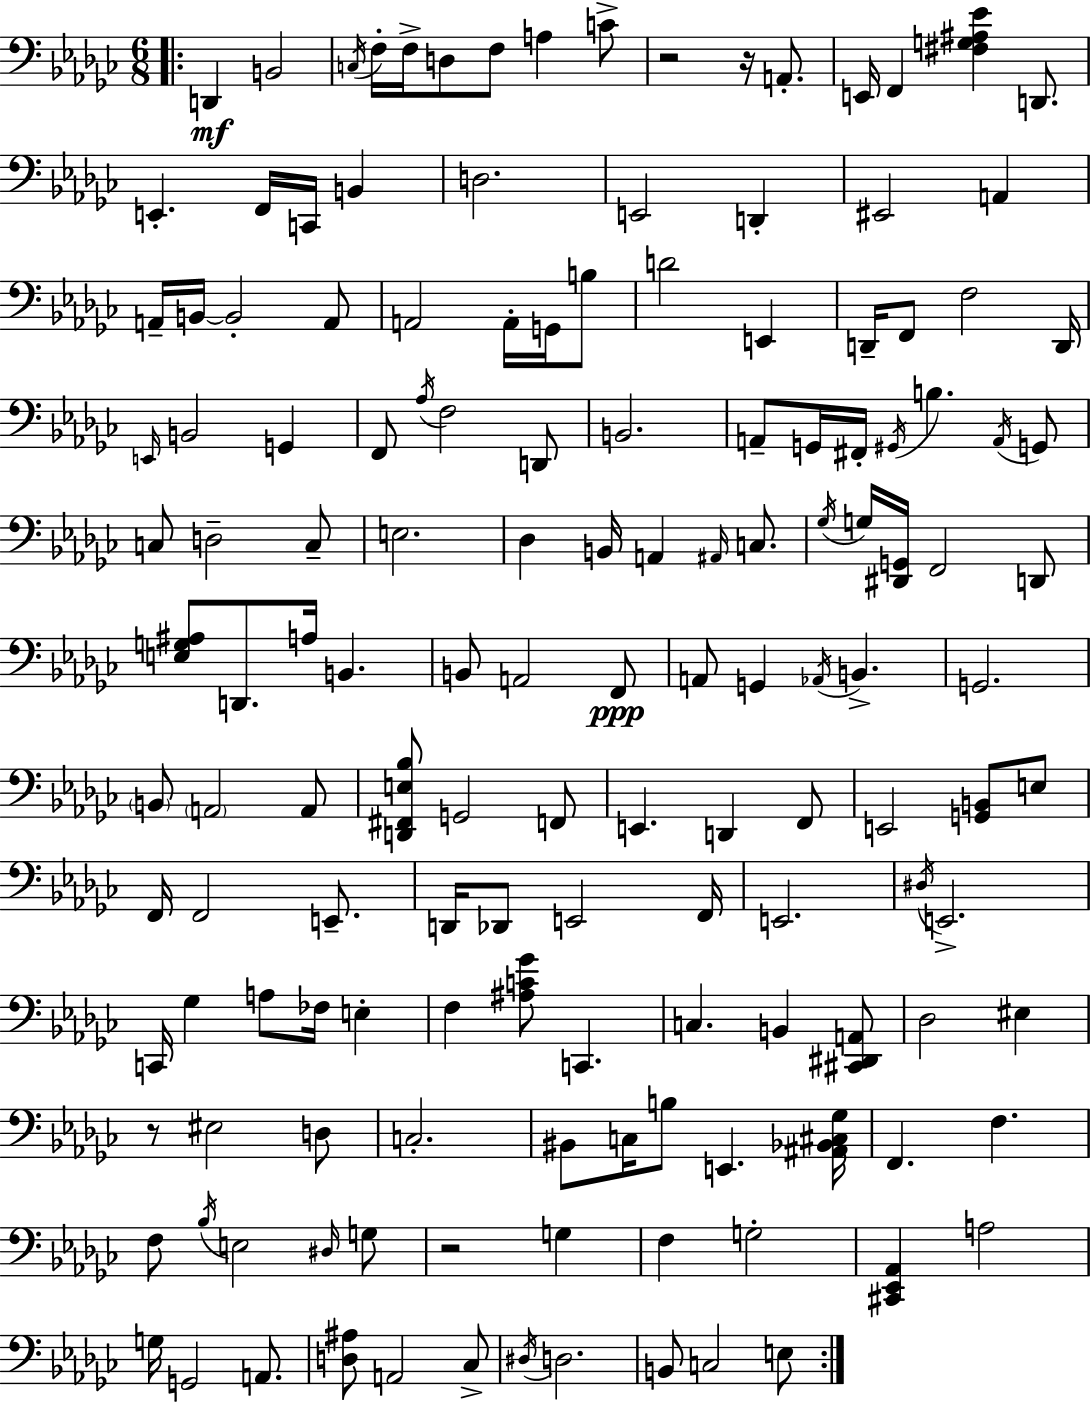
X:1
T:
M:6/8
L:1/8
K:Ebm clef=bass
|: !mf!=D,,2 =B,,4 | {/=C,/2} .F,/2 !accent!F,/2 =D, F, =A,2 !accent!=C | z4 z/2 .=A,,3/2 | =E,,/2 F,,2 [^F,=G,^A,_E]2 =D,,3/2 |
.=E,,3 F,,/2 =C,,/2 =B,,2 | =D,6 | =E,,4 .=D,,2 | ^E,,4 =A,,2 |
!tenuto!=A,,/2 =B,,/2- .=B,,4 =A,, | =A,,4 .=A,,/2 =G,,/2 =B, | =D4 =E,,2 | !tenuto!=D,,/2 F,, F,4 =D,,/2 |
{=E,,/2} =B,,4 =G,,2 | F,, {/A,/2} F,4 =D,, | =B,,6 | !tenuto!=A,, =G,,/2 .^F,,/2 {/^G,,/2} =B,3 {/=A,,/2} =G,, |
=C, !tenuto!=D,4 !tenuto!=C, | =E,6 | D,2 =B,,/2 =A,,2 {^A,,/2} =C,3/2 | {/G,/2} =G,/2 [^D,,=G,,]/2 F,,4 =D,, |
[=E,=G,^A,] =D,,3/2 =A,/2 =B,,3 | =B,, =A,,4 !ppp!F,, | =A,, =G,,2 {/_A,,/2} !accent!=B,,3 | =G,,6 |
=B,, =A,,4 =A,, | [=D,,^F,,=E,B,] =G,,4 =F,, | =E,,3 =D,,2 F,, | =E,,4 [=G,,=B,,] =E, |
F,,/2 F,,4 !tenuto!=E,,3/2 | =D,,/2 _D,, =E,,4 F,,/2 | =E,,6 | {/^D,/2} !accent!=E,,6 |
=C,,/2 G,2 =A, _F,/2 .=E,2 | F,2 [^A,=CG] =C,,3 | =C,3 =B,,2 [^C,,^D,,=A,,] | D,4 ^E,2 |
z ^E,4 =D, | .=C,6 | ^B,, =C,/2 =B, =E,,3 [^A,,_B,,^C,G,]/2 | F,,3 F,3 |
F, {/B,/2} =E,4 {^D,/2} =G, | z4 =G,2 | F,2 .=G,4 | [^C,,E,,A,,]2 =A,4 |
=G,/2 =G,,4 =A,,3/2 | [=D,^A,] =A,,4 !accent!C, | {/^D,/2} =D,6 | =B,, =C,4 =E, :|